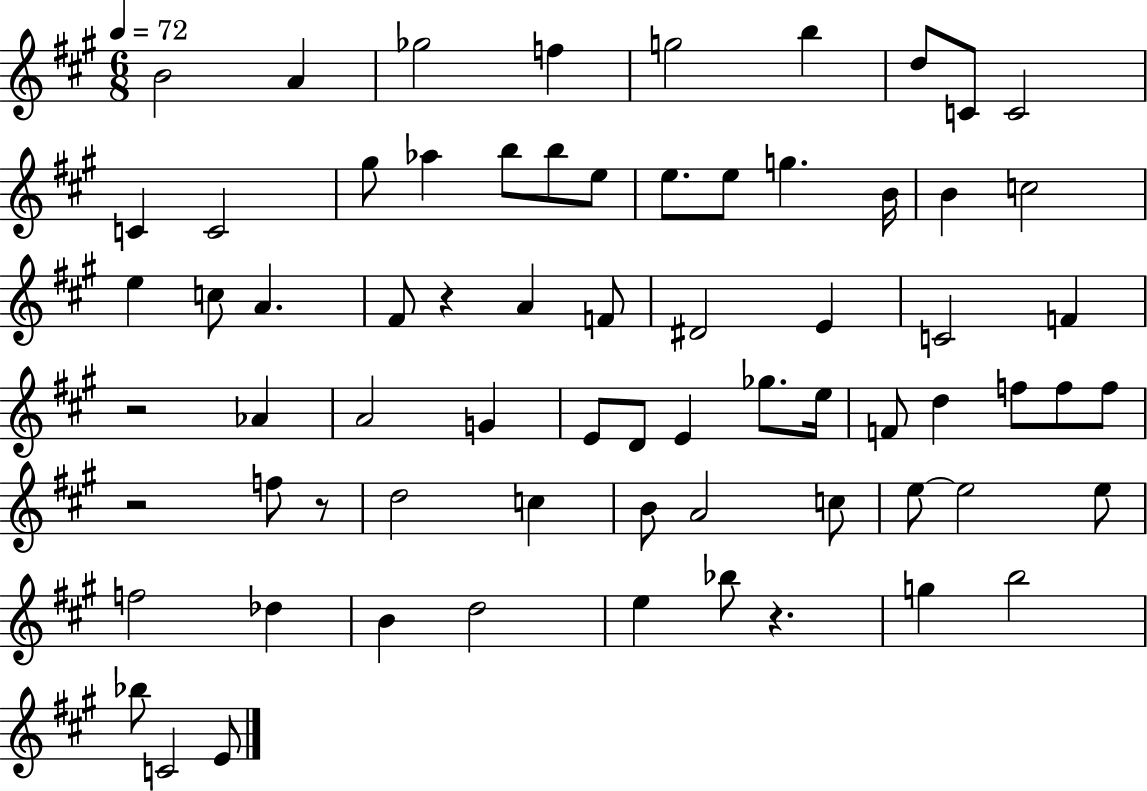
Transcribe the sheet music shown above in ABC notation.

X:1
T:
M:6/8
L:1/8
Q:1/4=72
K:A
B4 A2 | _g4 =f2 | =g4 b2 | d =C =C4 |
=C2 =C4 | g _a2 b b e | e3/2 e =g3 B/2 | B2 =c4 |
e2 =c A3 | F z2 A2 =F | ^D4 E2 | =C4 =F2 |
z4 _A2 | A4 =G2 | E D E2 _g3/2 e/2 | =F d2 =f =f =f |
z4 =f z | d4 =c2 | B A4 =c | e- e4 e |
=f4 _d2 | B2 d4 | e2 _b z3 | =g2 b4 |
_b =C4 E |]